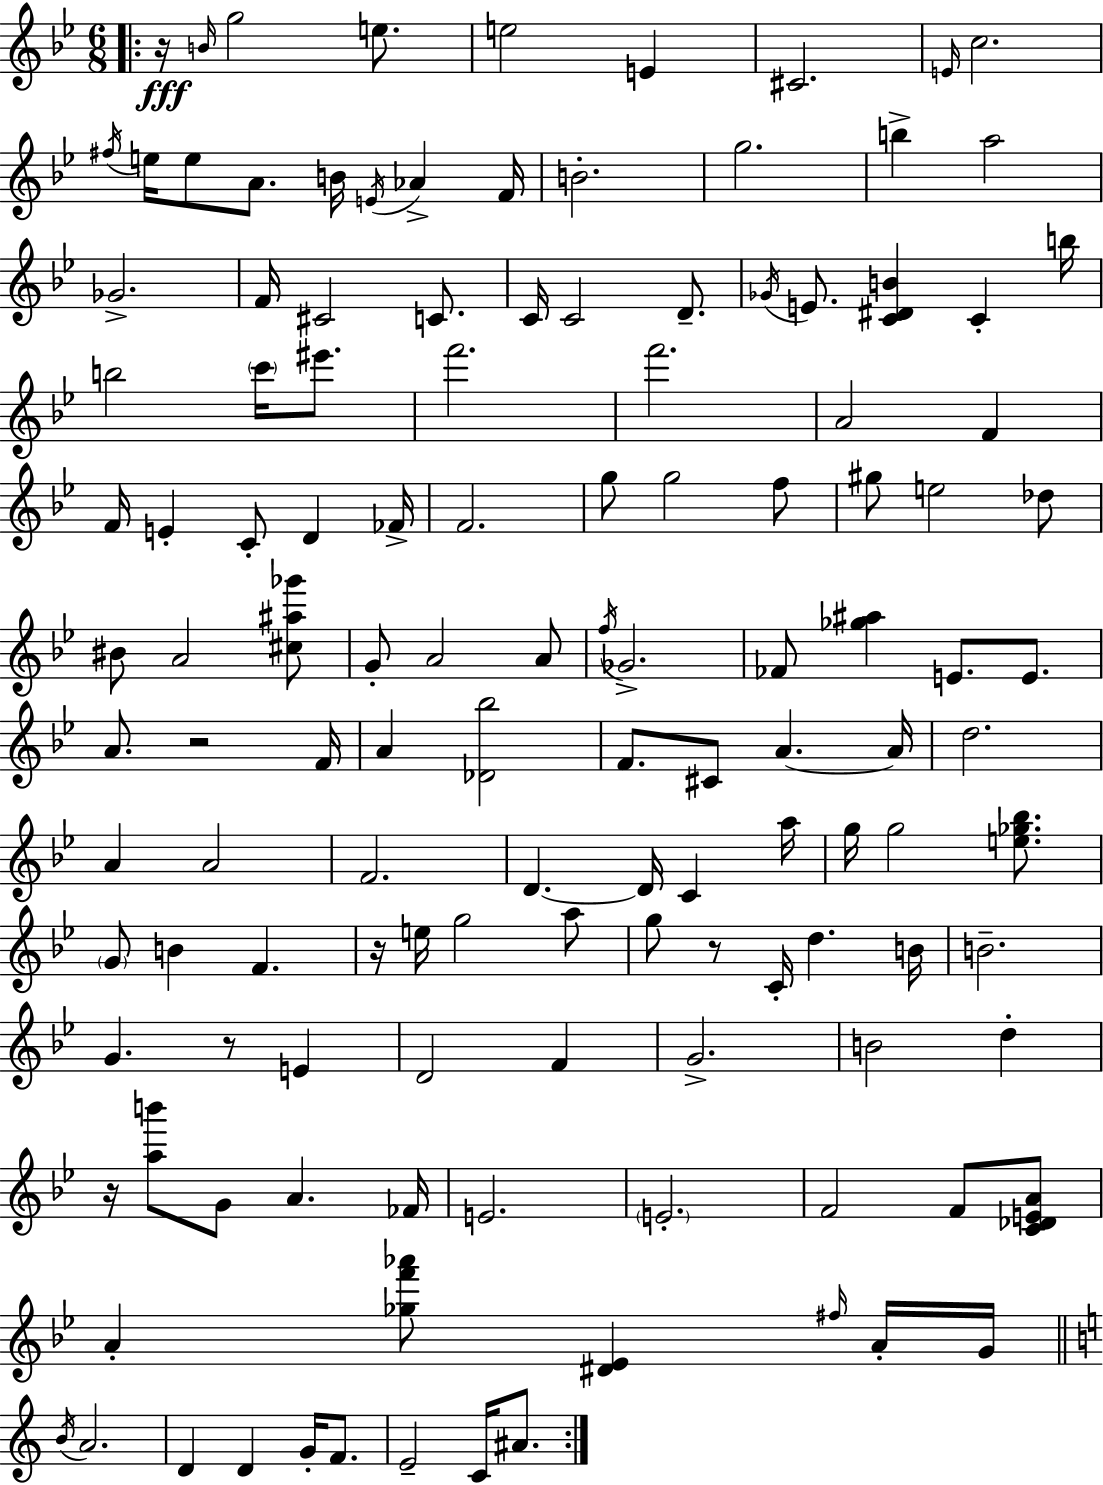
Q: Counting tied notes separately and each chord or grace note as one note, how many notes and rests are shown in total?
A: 130